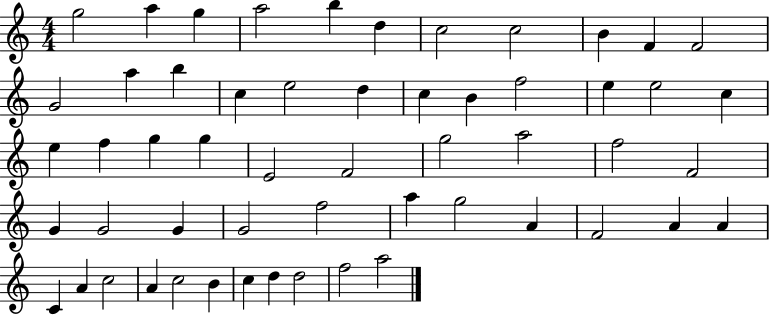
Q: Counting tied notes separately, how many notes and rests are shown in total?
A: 55